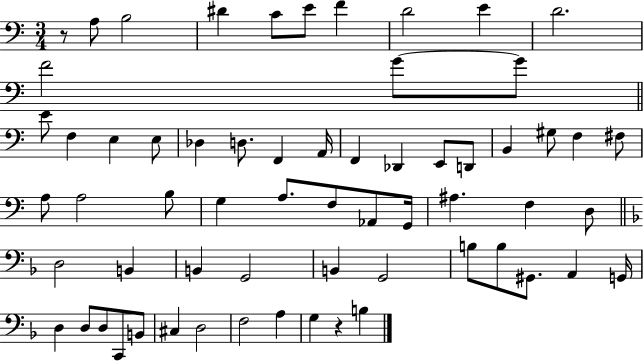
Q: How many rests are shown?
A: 2